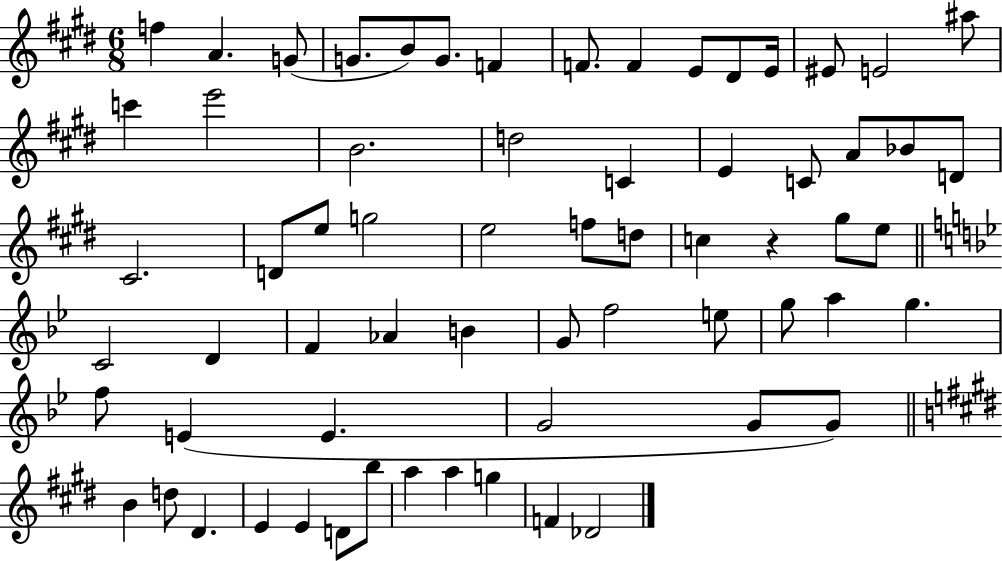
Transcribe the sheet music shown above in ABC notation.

X:1
T:
M:6/8
L:1/8
K:E
=f2 A3 (=G | =G3/2 B) =G3/2 =F2 | =F3/2 =F2 E D E/2 | ^E =E4 ^a |
=c'2 e'4 | B6 | =d4 =C2 | E2 =C A _B =D |
C6 | =D e =g4 | e4 =f =d | =c2 z2 g e ||
K:Bb
C4 D2 | F2 _A2 =B2 | G f4 =e | g a2 g3 |
f (=E2 =E3 | G4 G G) ||
K:E
B2 =d ^D3 | E2 E2 =D b | a2 a2 =g2 | =F2 _D4 |]